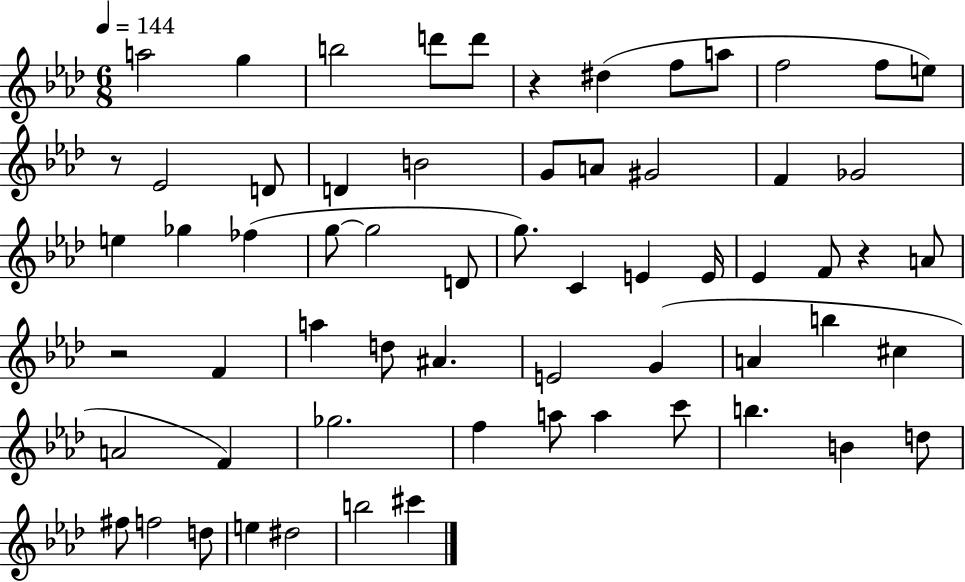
X:1
T:
M:6/8
L:1/8
Q:1/4=144
K:Ab
=a4 g2 | =b4 =d' =d' | z2 (^d2 f =a | f4 f =e) |
z E4 =D | =D2 =B4 | G =A ^G4 | F2 _G4 |
=e2 _g2 (_f2 | g- g4 =D | g3/2) C2 =E2 =E/2 | E2 F z2 =A |
z4 F2 | =a2 =d ^A3 | =E4 (G2 | =A2 =b2 ^c2 |
=A4 F2) | _g6 | f2 =a =a2 c' | =b3 =B2 =d |
^f =f4 =d | =e2 ^d4 | =b4 ^c'2 |]